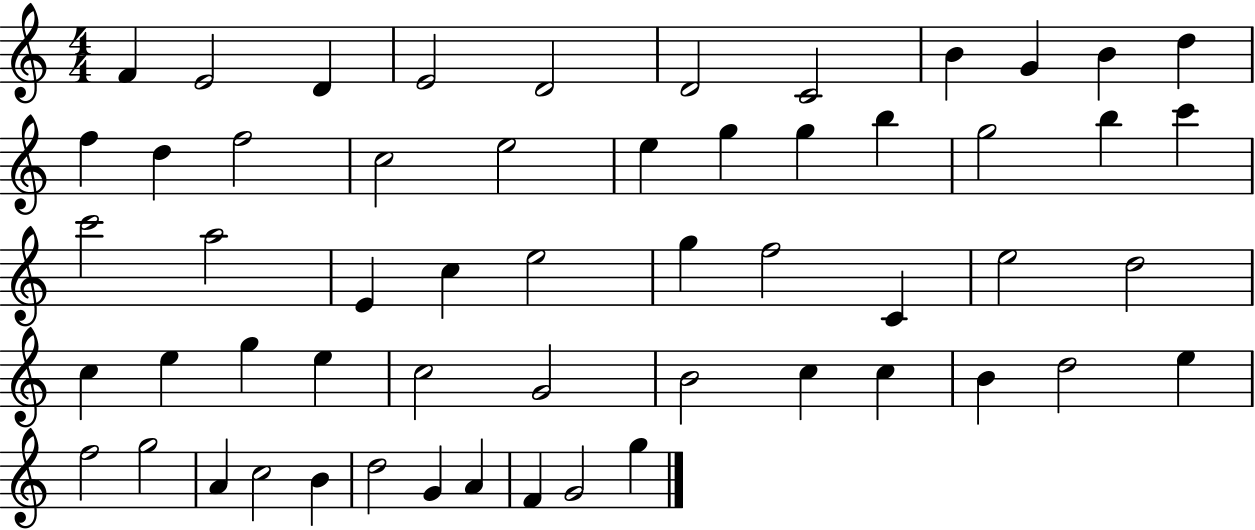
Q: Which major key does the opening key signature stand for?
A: C major